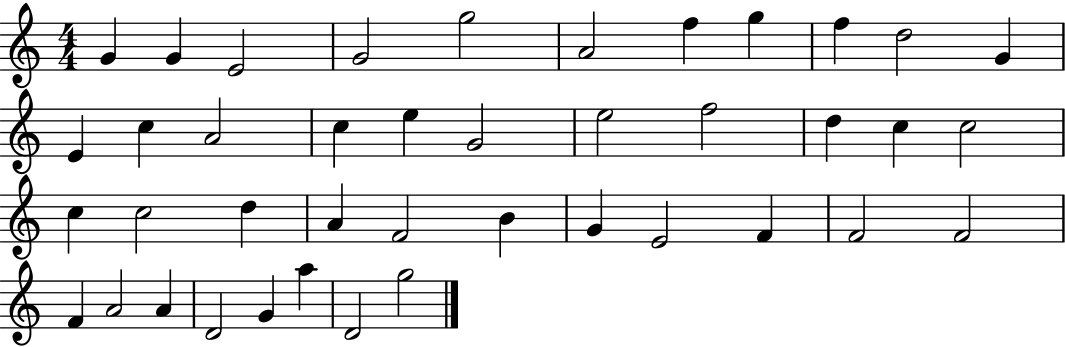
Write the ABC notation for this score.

X:1
T:
M:4/4
L:1/8
K:C
G2 G2 E4 | G4 g4 | A4 f2 g2 | f2 d4 G2 |
E2 c2 A4 | c2 e2 G4 | e4 f4 | d2 c2 c4 |
c2 c4 d2 | A2 F4 B2 | G2 E4 F2 | F4 F4 |
F2 A4 A2 | D4 G2 a2 | D4 g4 |]